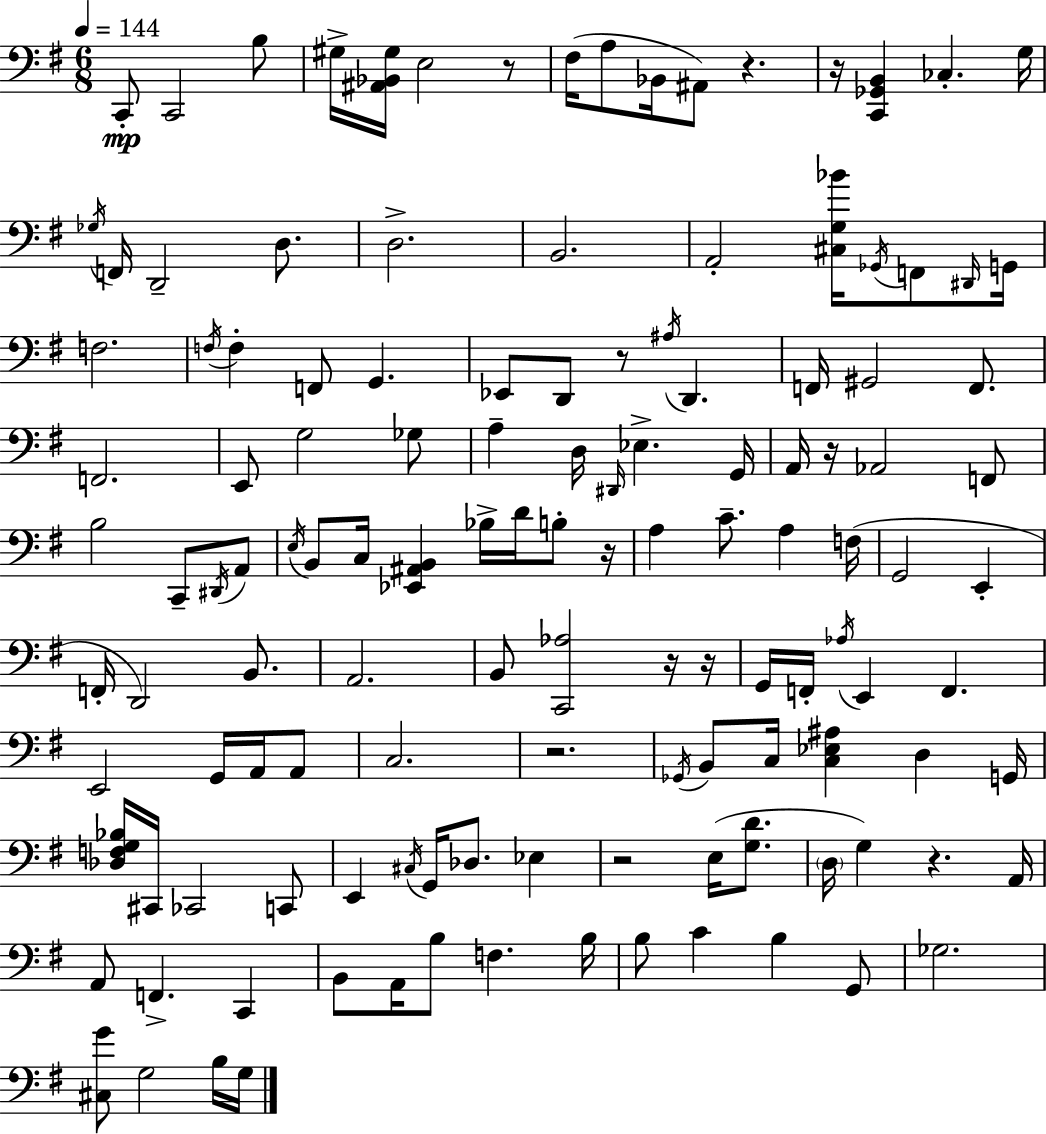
C2/e C2/h B3/e G#3/s [A#2,Bb2,G#3]/s E3/h R/e F#3/s A3/e Bb2/s A#2/e R/q. R/s [C2,Gb2,B2]/q Cb3/q. G3/s {Gb3/s} F2/s D2/h D3/e. D3/h. B2/h. A2/h [C#3,G3,Bb4]/s {Gb2/s} F2/e {D#2/s} G2/s F3/h. {F3/s} F3/q F2/e G2/q. Eb2/e D2/e R/e {A#3/s} D2/q. F2/s G#2/h F2/e. F2/h. E2/e G3/h Gb3/e A3/q D3/s {D#2/s} Eb3/q. G2/s A2/s R/s Ab2/h F2/e B3/h C2/e {D#2/s} A2/e {E3/s} B2/e C3/s [Eb2,A#2,B2]/q Bb3/s D4/s B3/e R/s A3/q C4/e. A3/q F3/s G2/h E2/q F2/s D2/h B2/e. A2/h. B2/e [C2,Ab3]/h R/s R/s G2/s F2/s {Ab3/s} E2/q F2/q. E2/h G2/s A2/s A2/e C3/h. R/h. {Gb2/s} B2/e C3/s [C3,Eb3,A#3]/q D3/q G2/s [Db3,F3,G3,Bb3]/s C#2/s Cb2/h C2/e E2/q {C#3/s} G2/s Db3/e. Eb3/q R/h E3/s [G3,D4]/e. D3/s G3/q R/q. A2/s A2/e F2/q. C2/q B2/e A2/s B3/e F3/q. B3/s B3/e C4/q B3/q G2/e Gb3/h. [C#3,G4]/e G3/h B3/s G3/s